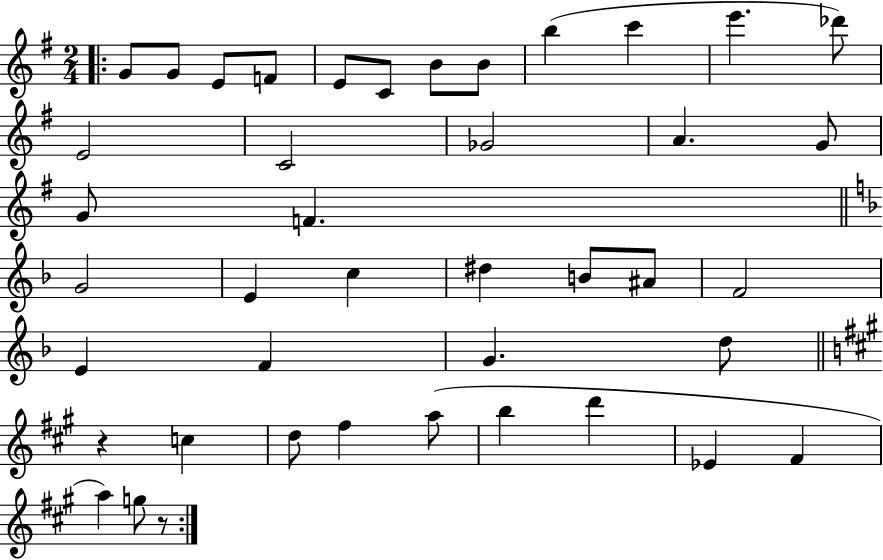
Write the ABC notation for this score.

X:1
T:
M:2/4
L:1/8
K:G
|: G G E =F | E C B B | (b2 c'2 | e'3 _d') |
E4 | C4 | _G4 | A3 G |
G =F3 ||
K:Dm
G4 | E2 c2 | ^d2 =B ^A | F4 |
E2 F2 | G3 d ||
K:A
z2 =c2 | d f2 (a | b2 d'2 | _E2 F2 |
a2) =g z :|